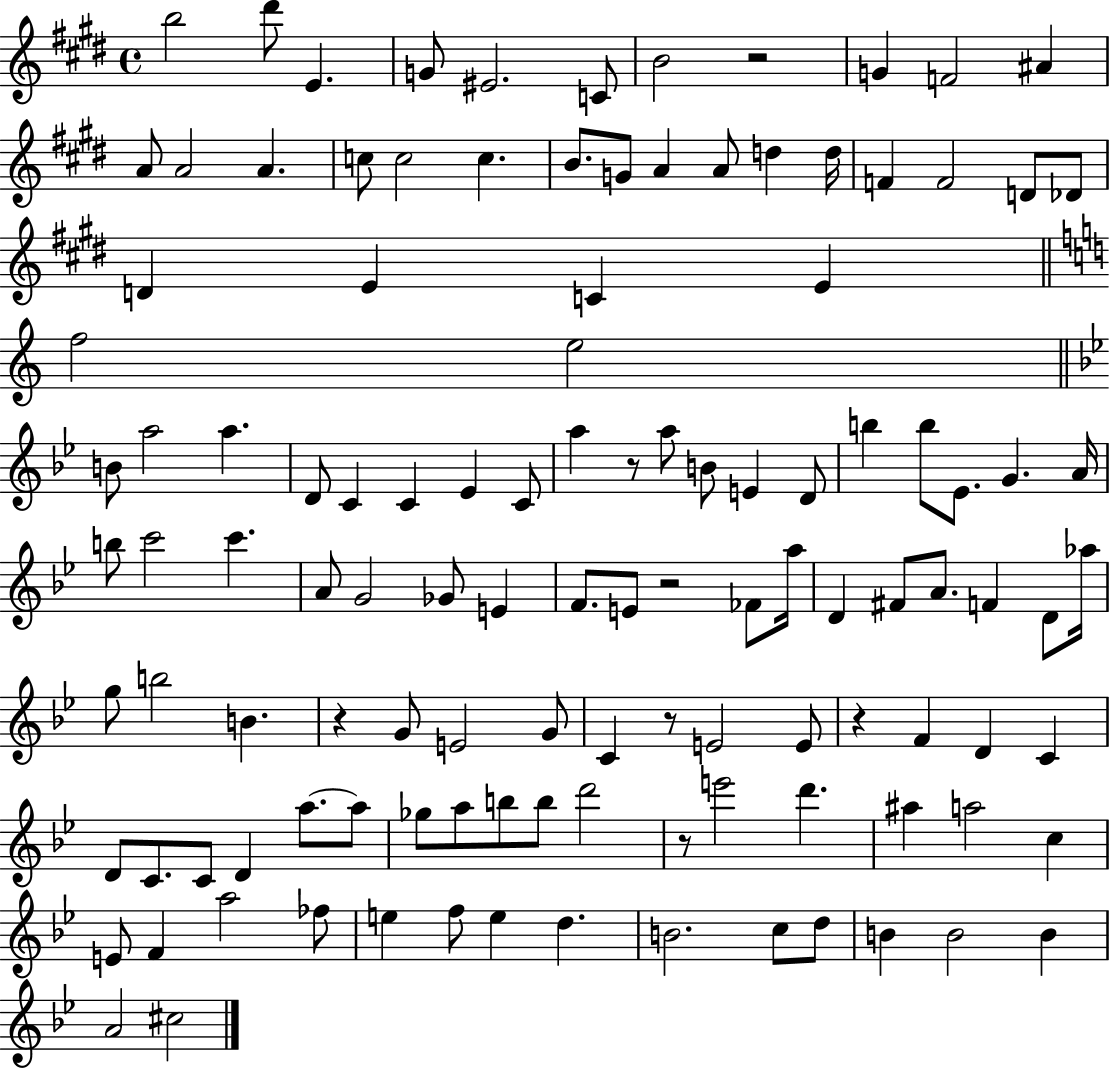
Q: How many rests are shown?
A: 7